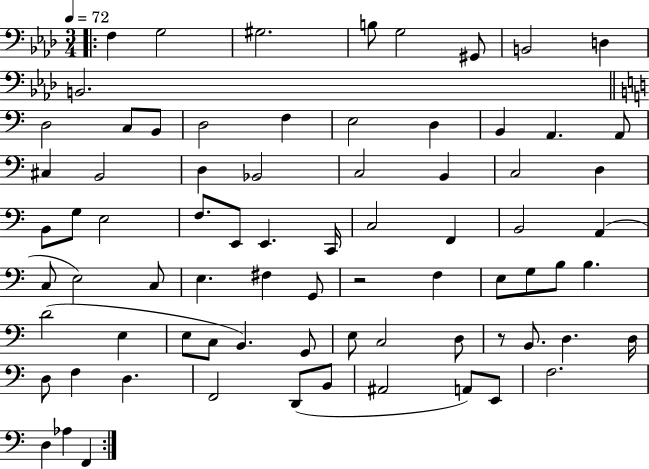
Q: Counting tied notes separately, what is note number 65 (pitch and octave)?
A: F2